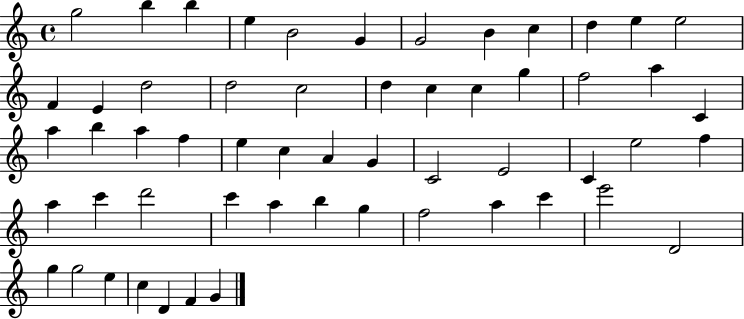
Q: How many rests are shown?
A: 0